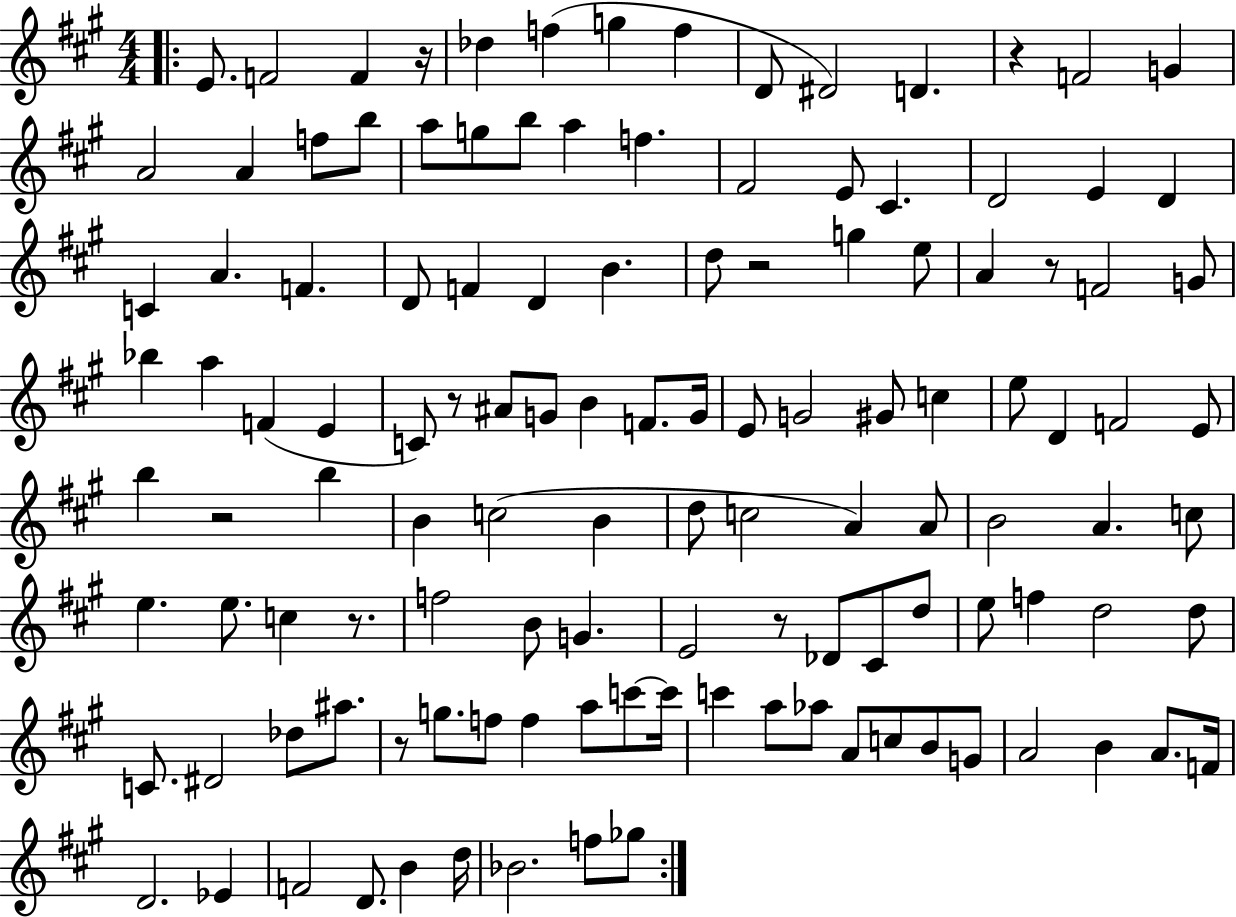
E4/e. F4/h F4/q R/s Db5/q F5/q G5/q F5/q D4/e D#4/h D4/q. R/q F4/h G4/q A4/h A4/q F5/e B5/e A5/e G5/e B5/e A5/q F5/q. F#4/h E4/e C#4/q. D4/h E4/q D4/q C4/q A4/q. F4/q. D4/e F4/q D4/q B4/q. D5/e R/h G5/q E5/e A4/q R/e F4/h G4/e Bb5/q A5/q F4/q E4/q C4/e R/e A#4/e G4/e B4/q F4/e. G4/s E4/e G4/h G#4/e C5/q E5/e D4/q F4/h E4/e B5/q R/h B5/q B4/q C5/h B4/q D5/e C5/h A4/q A4/e B4/h A4/q. C5/e E5/q. E5/e. C5/q R/e. F5/h B4/e G4/q. E4/h R/e Db4/e C#4/e D5/e E5/e F5/q D5/h D5/e C4/e. D#4/h Db5/e A#5/e. R/e G5/e. F5/e F5/q A5/e C6/e C6/s C6/q A5/e Ab5/e A4/e C5/e B4/e G4/e A4/h B4/q A4/e. F4/s D4/h. Eb4/q F4/h D4/e. B4/q D5/s Bb4/h. F5/e Gb5/e